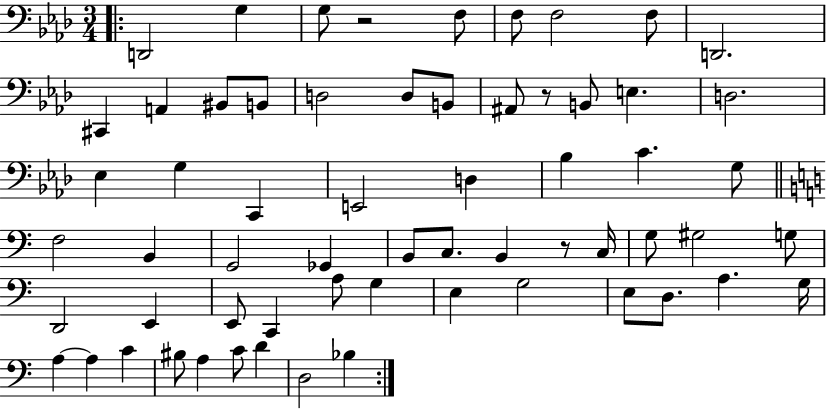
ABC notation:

X:1
T:
M:3/4
L:1/8
K:Ab clef=bass
|: =D,,4 G,2 | G, z4 F, | F, F,4 F, | =D,,6 |
^C,,2 =A,,2 ^B,, =B,, | =D,4 =D, =B,, | ^A,, z =B,, =E,3 | =D,6 |
E,2 G,2 C,,2 | =E,,4 =D,2 | B,2 C3 G, ||
K:C clef=bass
F,4 B,,2 | G,,4 _G,,2 | B,, C,3/2 B,,2 z C,/2 | G, ^G,4 =G, |
D,,4 E,,2 | E,, C,,2 A, G,2 | E,2 G,4 | E, D,3/2 A,3 G,/2 |
A,2- A,2 C2 | ^B, A,2 C D2 | D,4 _B,2 :|